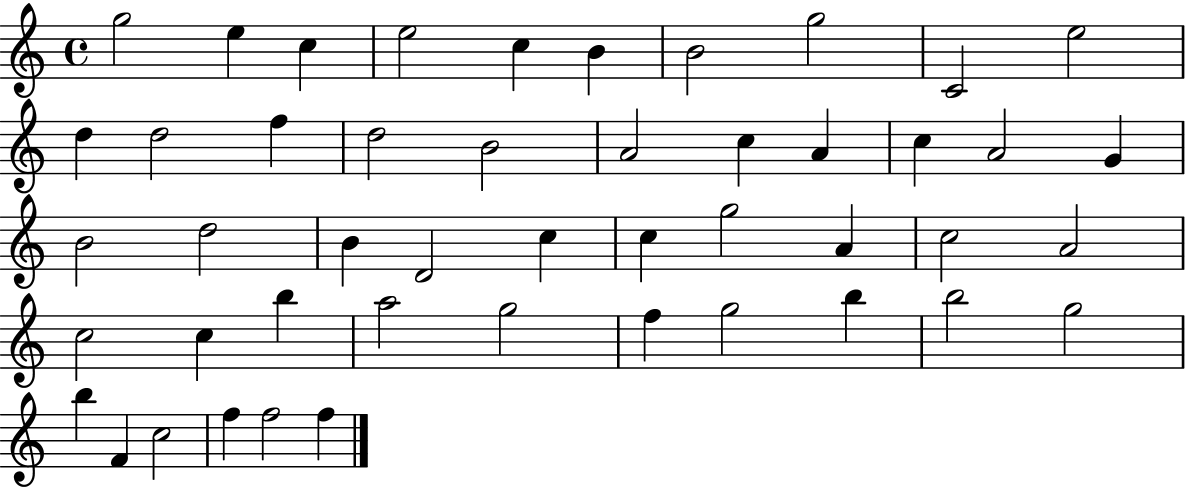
G5/h E5/q C5/q E5/h C5/q B4/q B4/h G5/h C4/h E5/h D5/q D5/h F5/q D5/h B4/h A4/h C5/q A4/q C5/q A4/h G4/q B4/h D5/h B4/q D4/h C5/q C5/q G5/h A4/q C5/h A4/h C5/h C5/q B5/q A5/h G5/h F5/q G5/h B5/q B5/h G5/h B5/q F4/q C5/h F5/q F5/h F5/q